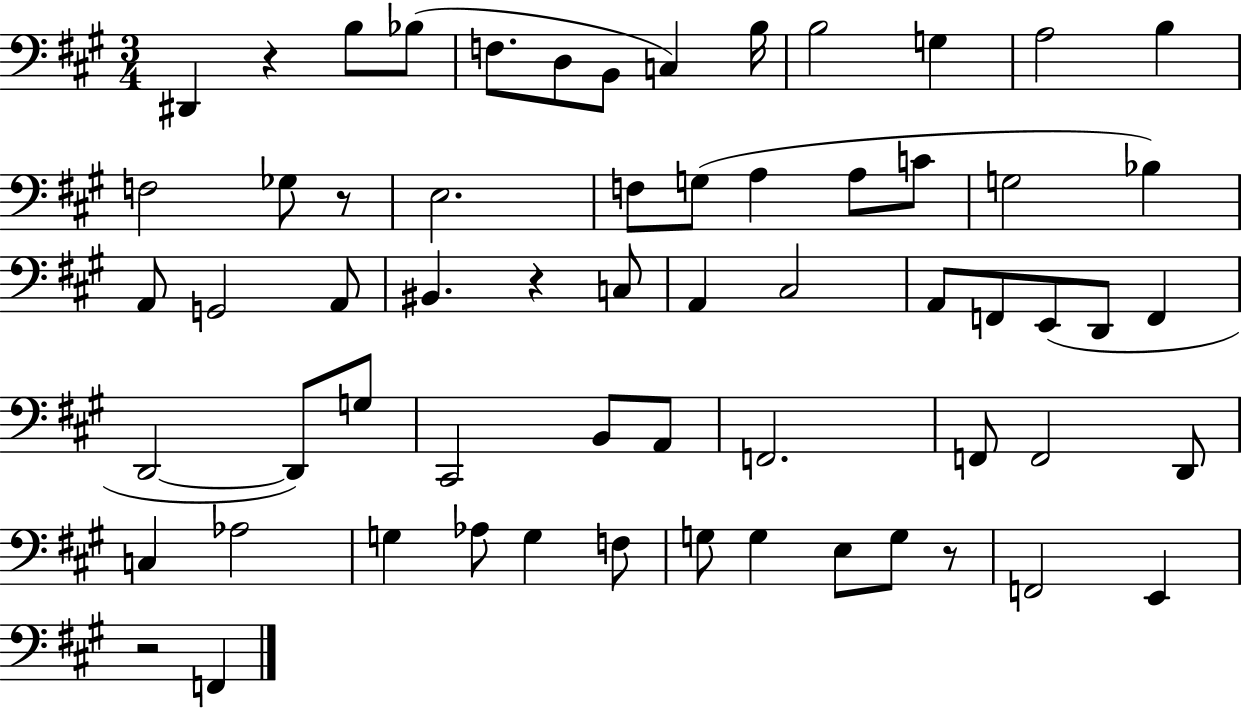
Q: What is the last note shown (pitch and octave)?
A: F2